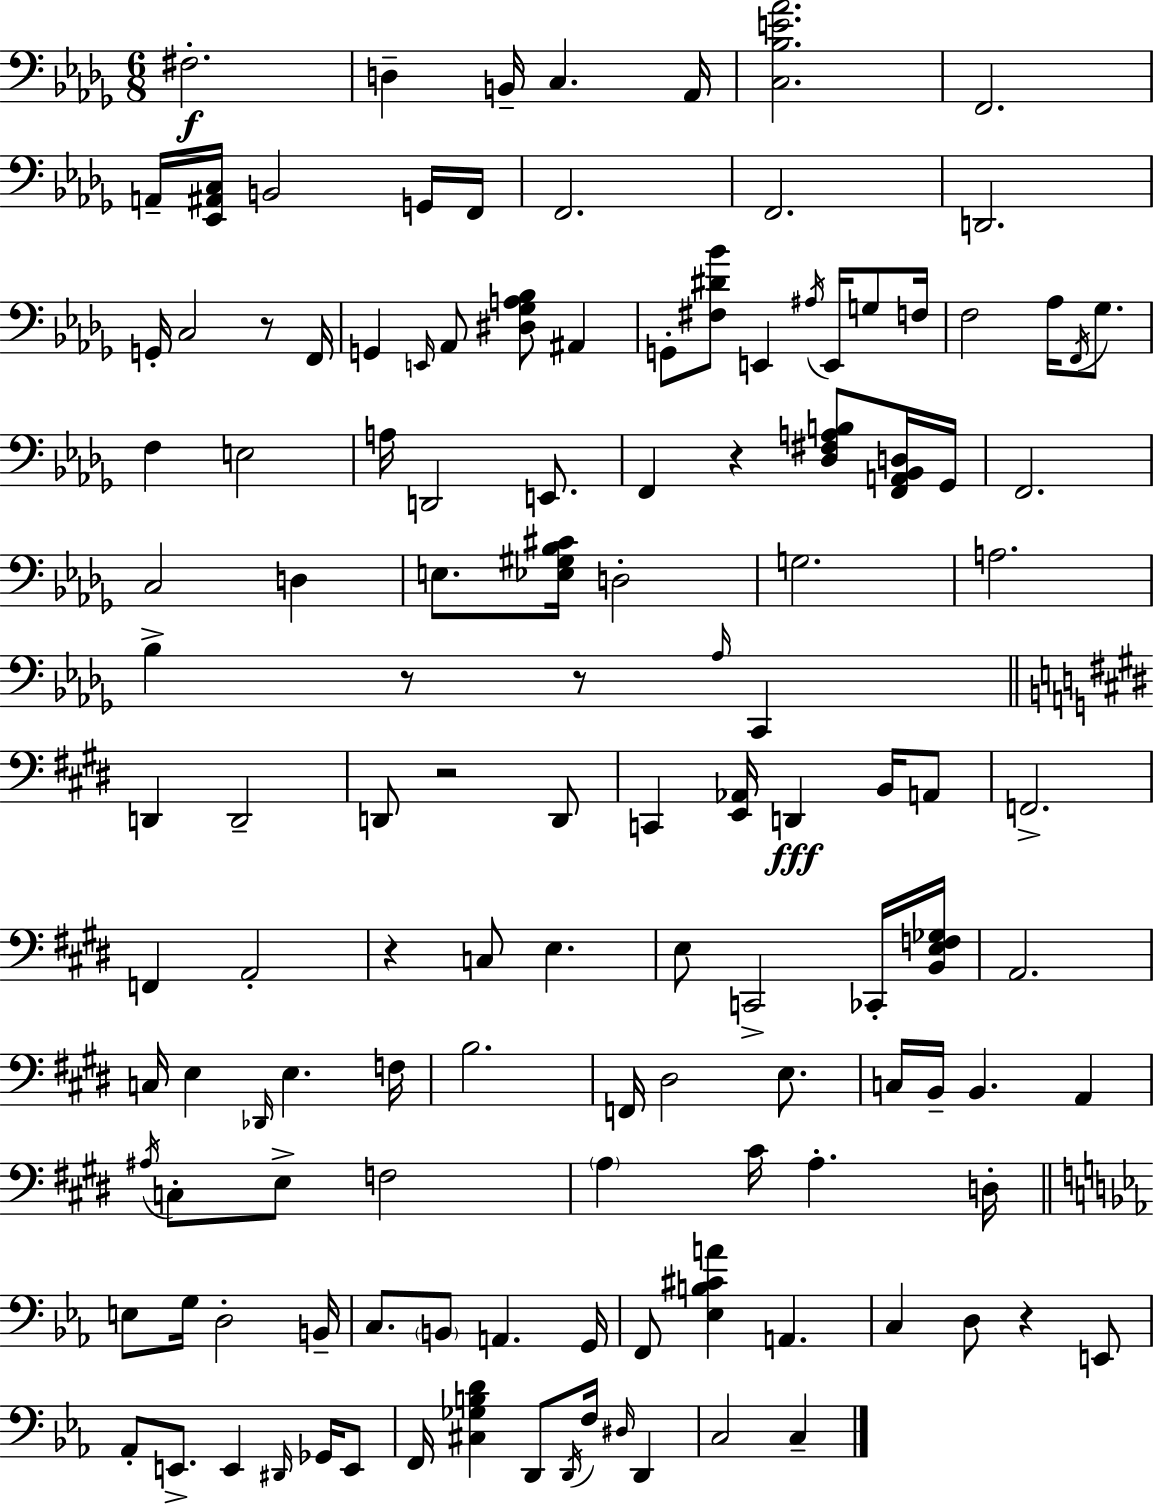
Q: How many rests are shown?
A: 7